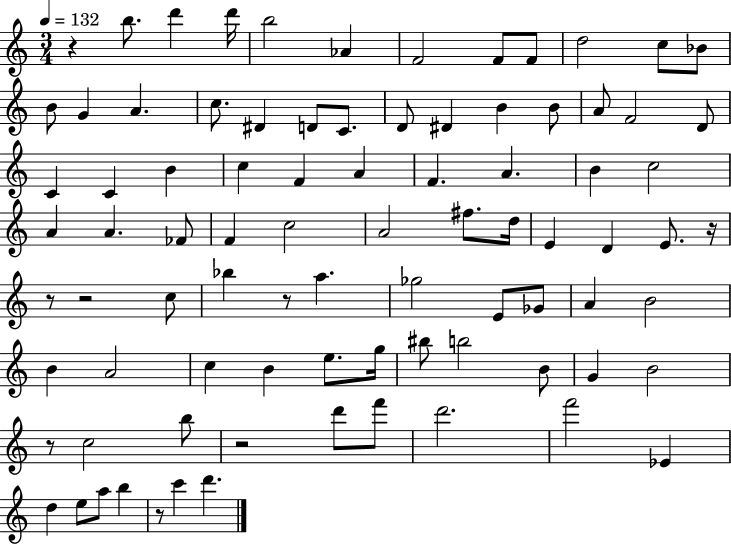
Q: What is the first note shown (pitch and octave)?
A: B5